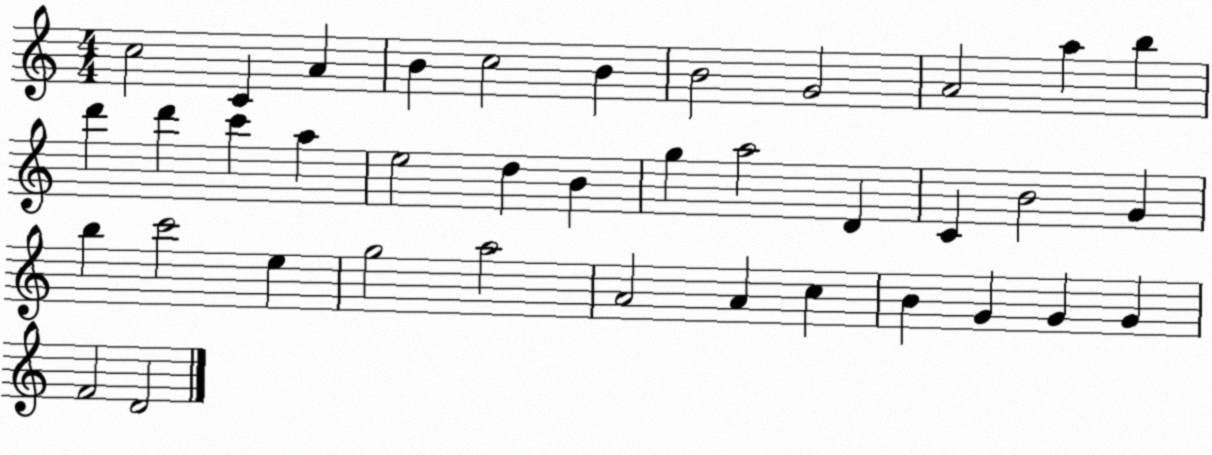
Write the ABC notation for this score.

X:1
T:
M:4/4
L:1/8
K:C
c4 C2 A2 | B2 c4 B2 | B4 G4 | A4 a2 b2 |
d'2 d'2 c'2 a2 | e4 d2 B2 | g2 a4 D2 | C2 B4 G2 |
b2 c'4 e2 | g4 a4 | A4 A2 c2 | B2 G2 G2 G2 |
F4 D4 |]